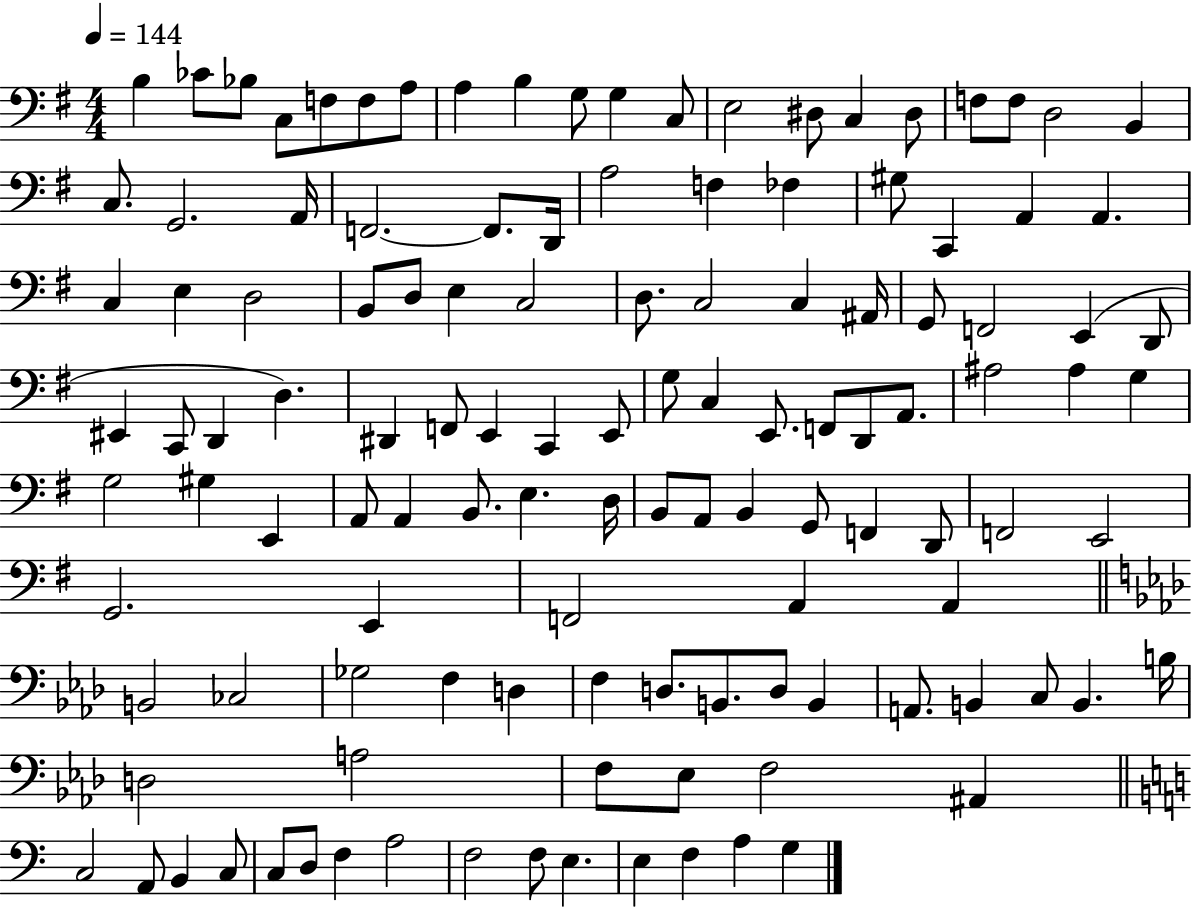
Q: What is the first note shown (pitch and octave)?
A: B3